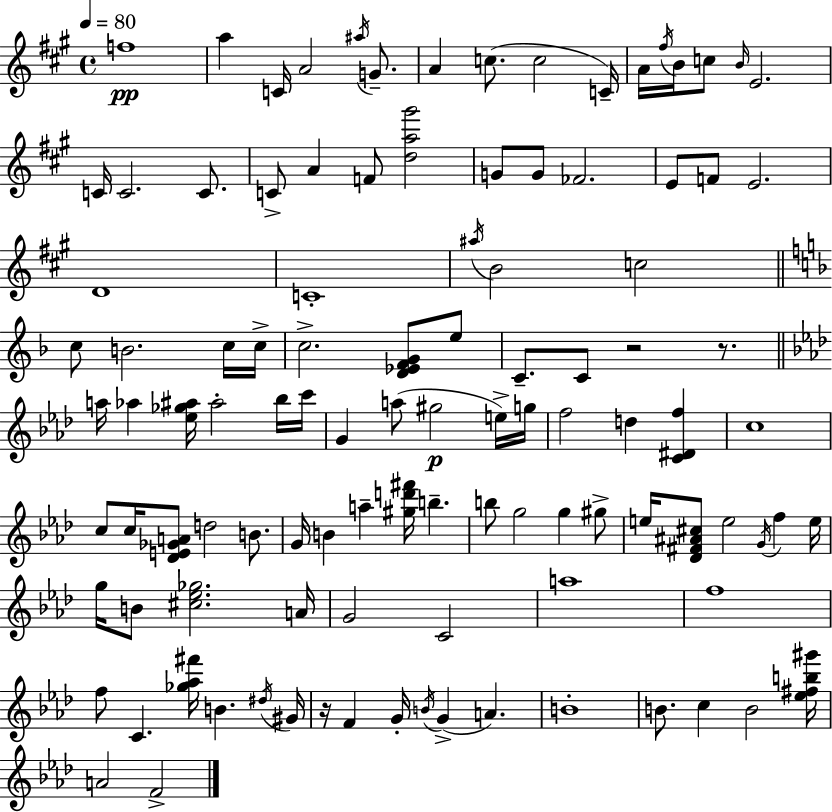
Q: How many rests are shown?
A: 3